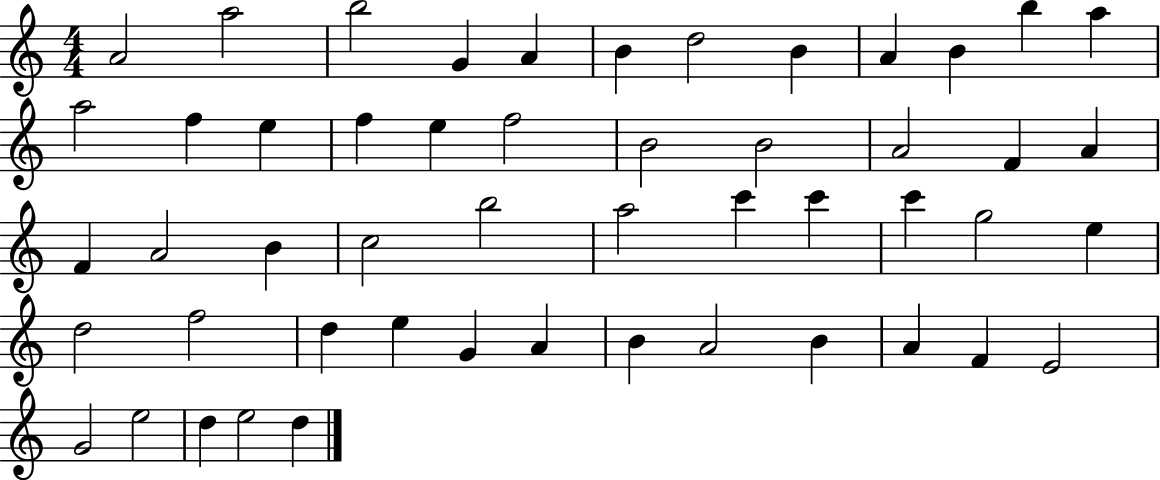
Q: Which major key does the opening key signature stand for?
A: C major